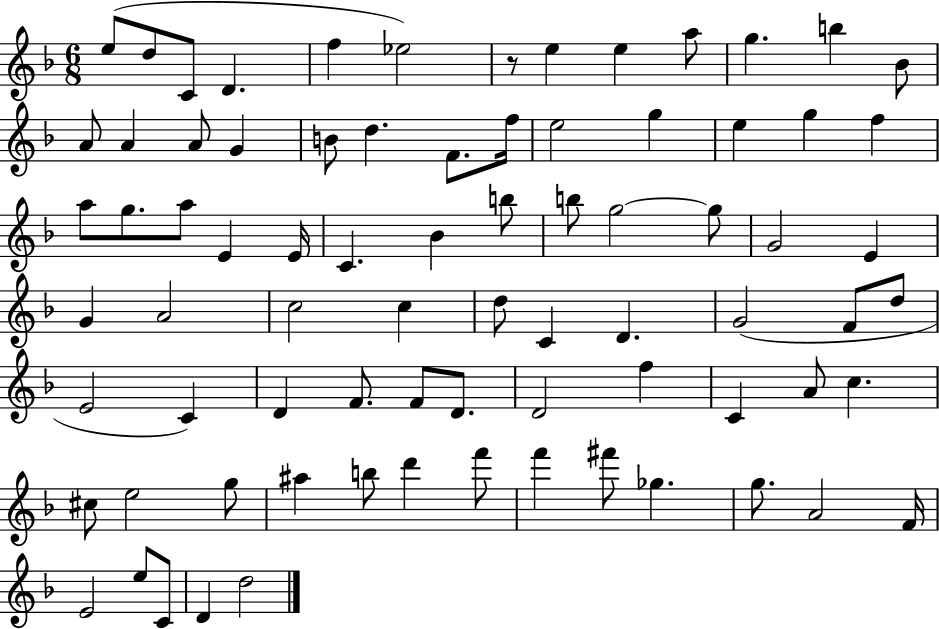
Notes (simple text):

E5/e D5/e C4/e D4/q. F5/q Eb5/h R/e E5/q E5/q A5/e G5/q. B5/q Bb4/e A4/e A4/q A4/e G4/q B4/e D5/q. F4/e. F5/s E5/h G5/q E5/q G5/q F5/q A5/e G5/e. A5/e E4/q E4/s C4/q. Bb4/q B5/e B5/e G5/h G5/e G4/h E4/q G4/q A4/h C5/h C5/q D5/e C4/q D4/q. G4/h F4/e D5/e E4/h C4/q D4/q F4/e. F4/e D4/e. D4/h F5/q C4/q A4/e C5/q. C#5/e E5/h G5/e A#5/q B5/e D6/q F6/e F6/q F#6/e Gb5/q. G5/e. A4/h F4/s E4/h E5/e C4/e D4/q D5/h